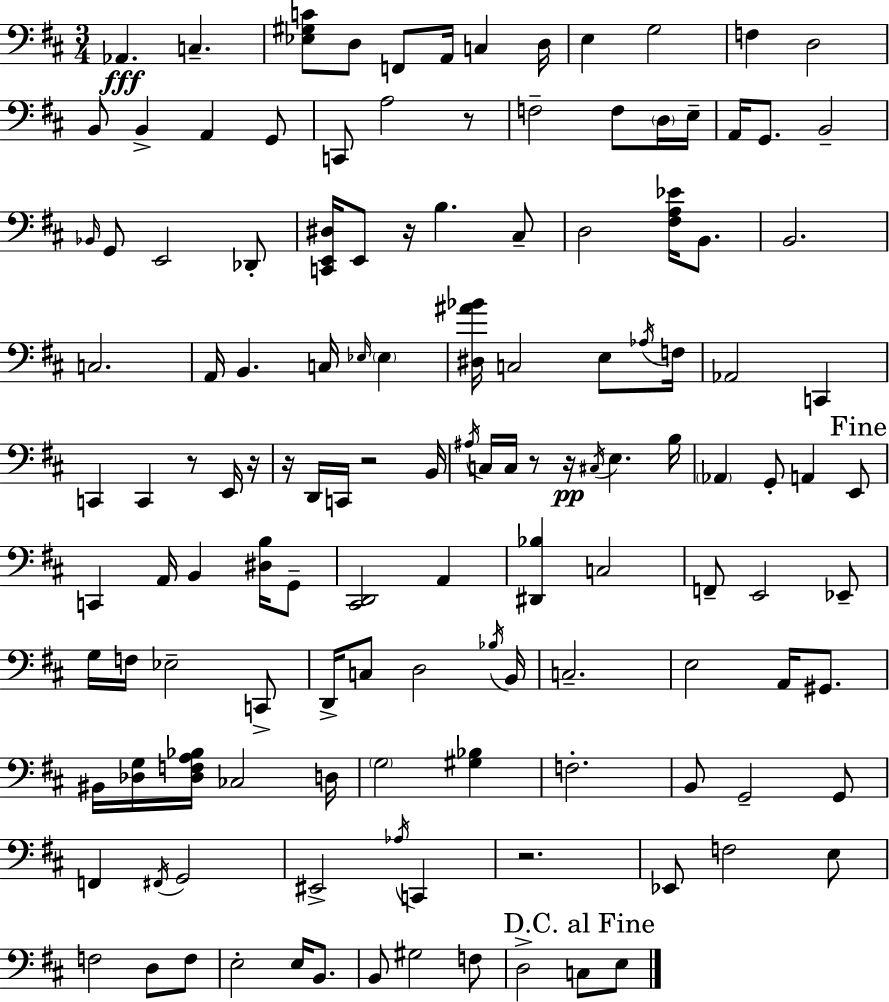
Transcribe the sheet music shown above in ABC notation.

X:1
T:
M:3/4
L:1/8
K:D clef=bass
!fff!_A,,3 !tenuto!=C,3 | [_E,^G,=C] D, =F,, A,,/2 =C,2 D,/2 | E,2 G,4 | =F,2 D,4 |
B,, !accent!B,,2 A,,2 G,, | =C,, A,4 z | !tenuto!=F,4 =F, D,/2 !tenuto!E,/2 | A,,/2 G,,3/2 !tenuto!B,,4 |
{_B,,/2} G,, E,,4 ._D,, | [=C,,E,,^D,]/2 E,, z/2 B,3 !tenuto!^C, | D,4 [F,A,_E]/2 B,,3/2 | B,,6 |
=C,6 | A,,/2 B,,3 =C,/2 {_E,/2} _E,2 | [^D,^A_B]/2 =C,4 E, {/_A,/2} =F,/2 | _A,,4 =C,,2 |
=C,,2 =C,,2 z E,,/2 z/2 | z/2 D,,/2 =C,,/2 z4 B,,/2 | {/^A,/2} =C,/2 =C,/2 z !pp!z/2 {/^C,/2} E,3 B,/2 | _A,,2 .G,, =A,,2 E,, "^Fine"|
=C,,2 A,,/2 B,,2 [^D,B,]/2 !tenuto!G,, | [C,,D,,]4 A,,2 | [^D,,_B,]2 =C,4 | !tenuto!=F,, E,,4 !tenuto!_E,, |
G,/2 =F,/2 !tenuto!_E,4 !accent!=C,, | !accent!D,,/2 =C, D,4 {/_B,/2} =B,,/2 | !tenuto!=C,6 | E,4 A,,/2 ^G,,3/2 |
^B,,/2 [_D,G,]/2 [_D,=F,A,_B,]/2 _C,4 =D,/2 | G,4 [^G,_B,]2 | .=F,6 | B,, !tenuto!G,,4 G,, |
=F,,2 {/^F,,/2} G,,4 | !accent!^E,,4 {/_A,/2} =C,,2 | z6 | _E,, =F,4 =E, |
=F,4 D, =F, | .E,4 E,/2 B,,3/2 | B,, ^G,4 =F, | !accent!D,4 =C, E, "^D.C. al Fine"|]